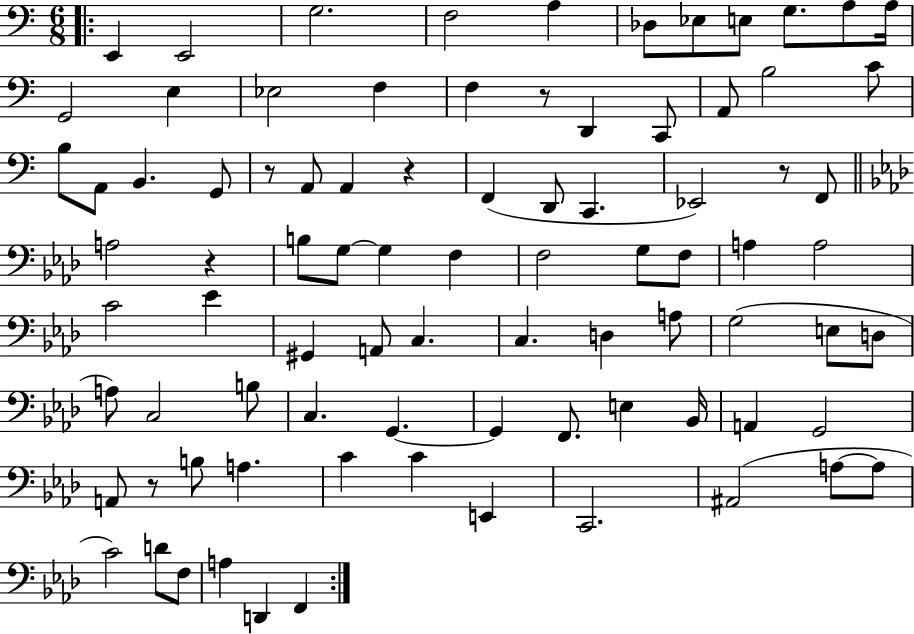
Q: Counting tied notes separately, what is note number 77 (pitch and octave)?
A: F3